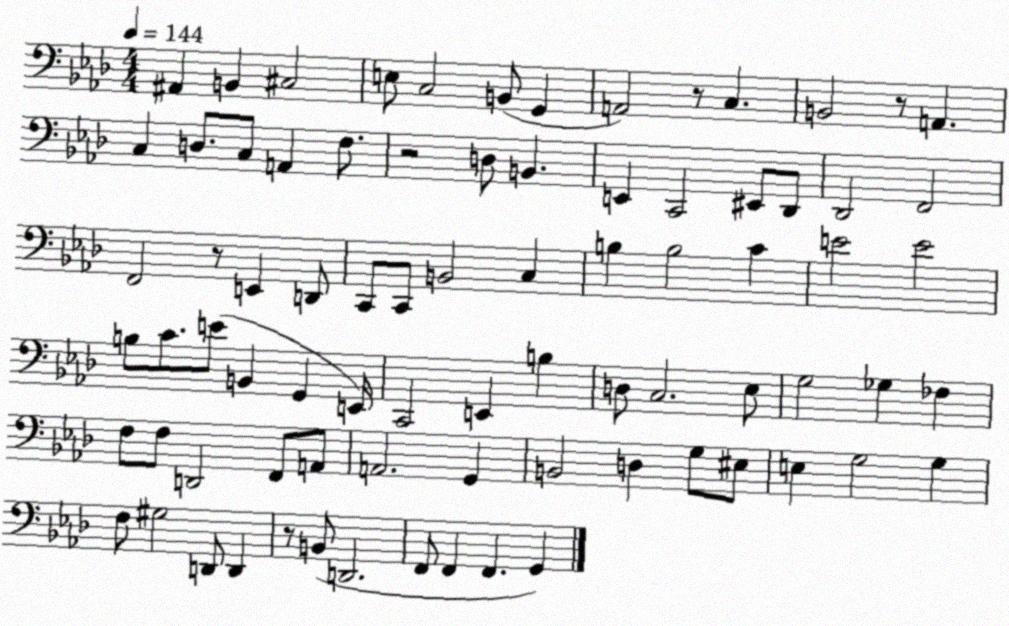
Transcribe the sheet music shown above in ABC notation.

X:1
T:
M:4/4
L:1/8
Q:1/4=144
K:Ab clef=bass
^A,,2 =B,,2 ^C,4 | =E, C,4 (=B,, G,,2 | =A,,4) z C,3 | =B,,4 z =A,,3 |
C,2 =D,3/2 C, =A,,2 F,3/2 | z4 =D, =B,,3 | =E,,2 C,,4 ^E,, D,, | D,,4 F,,4 |
F,,4 z =E,,2 =D,, | C,, C,, =B,,4 C,2 | =B,2 =B,4 C2 | =E4 =E4 |
=B, C3/2 (=E =B,,2 G,,2 =E,,/2) | C,,4 =E,,2 =B,2 | =D, C,6 E, | G,4 _G,2 _F,2 |
F, F, =D,,4 F,, =A,, | =A,,6 G,,2 | =B,,4 =D,2 G, ^E, | =E,2 G,4 G,2 |
F, ^G,4 =D,, =D,,2 | z (=B,, =D,,6 | F,, F,,2 F,,3 G,,2) |]